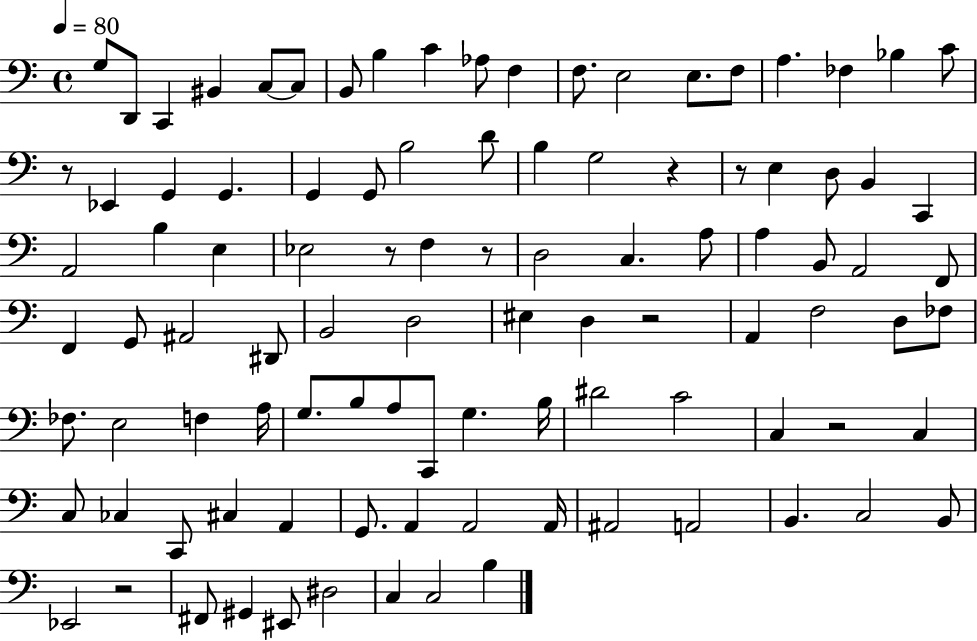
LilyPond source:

{
  \clef bass
  \time 4/4
  \defaultTimeSignature
  \key c \major
  \tempo 4 = 80
  g8 d,8 c,4 bis,4 c8~ c8 | b,8 b4 c'4 aes8 f4 | f8. e2 e8. f8 | a4. fes4 bes4 c'8 | \break r8 ees,4 g,4 g,4. | g,4 g,8 b2 d'8 | b4 g2 r4 | r8 e4 d8 b,4 c,4 | \break a,2 b4 e4 | ees2 r8 f4 r8 | d2 c4. a8 | a4 b,8 a,2 f,8 | \break f,4 g,8 ais,2 dis,8 | b,2 d2 | eis4 d4 r2 | a,4 f2 d8 fes8 | \break fes8. e2 f4 a16 | g8. b8 a8 c,8 g4. b16 | dis'2 c'2 | c4 r2 c4 | \break c8 ces4 c,8 cis4 a,4 | g,8. a,4 a,2 a,16 | ais,2 a,2 | b,4. c2 b,8 | \break ees,2 r2 | fis,8 gis,4 eis,8 dis2 | c4 c2 b4 | \bar "|."
}